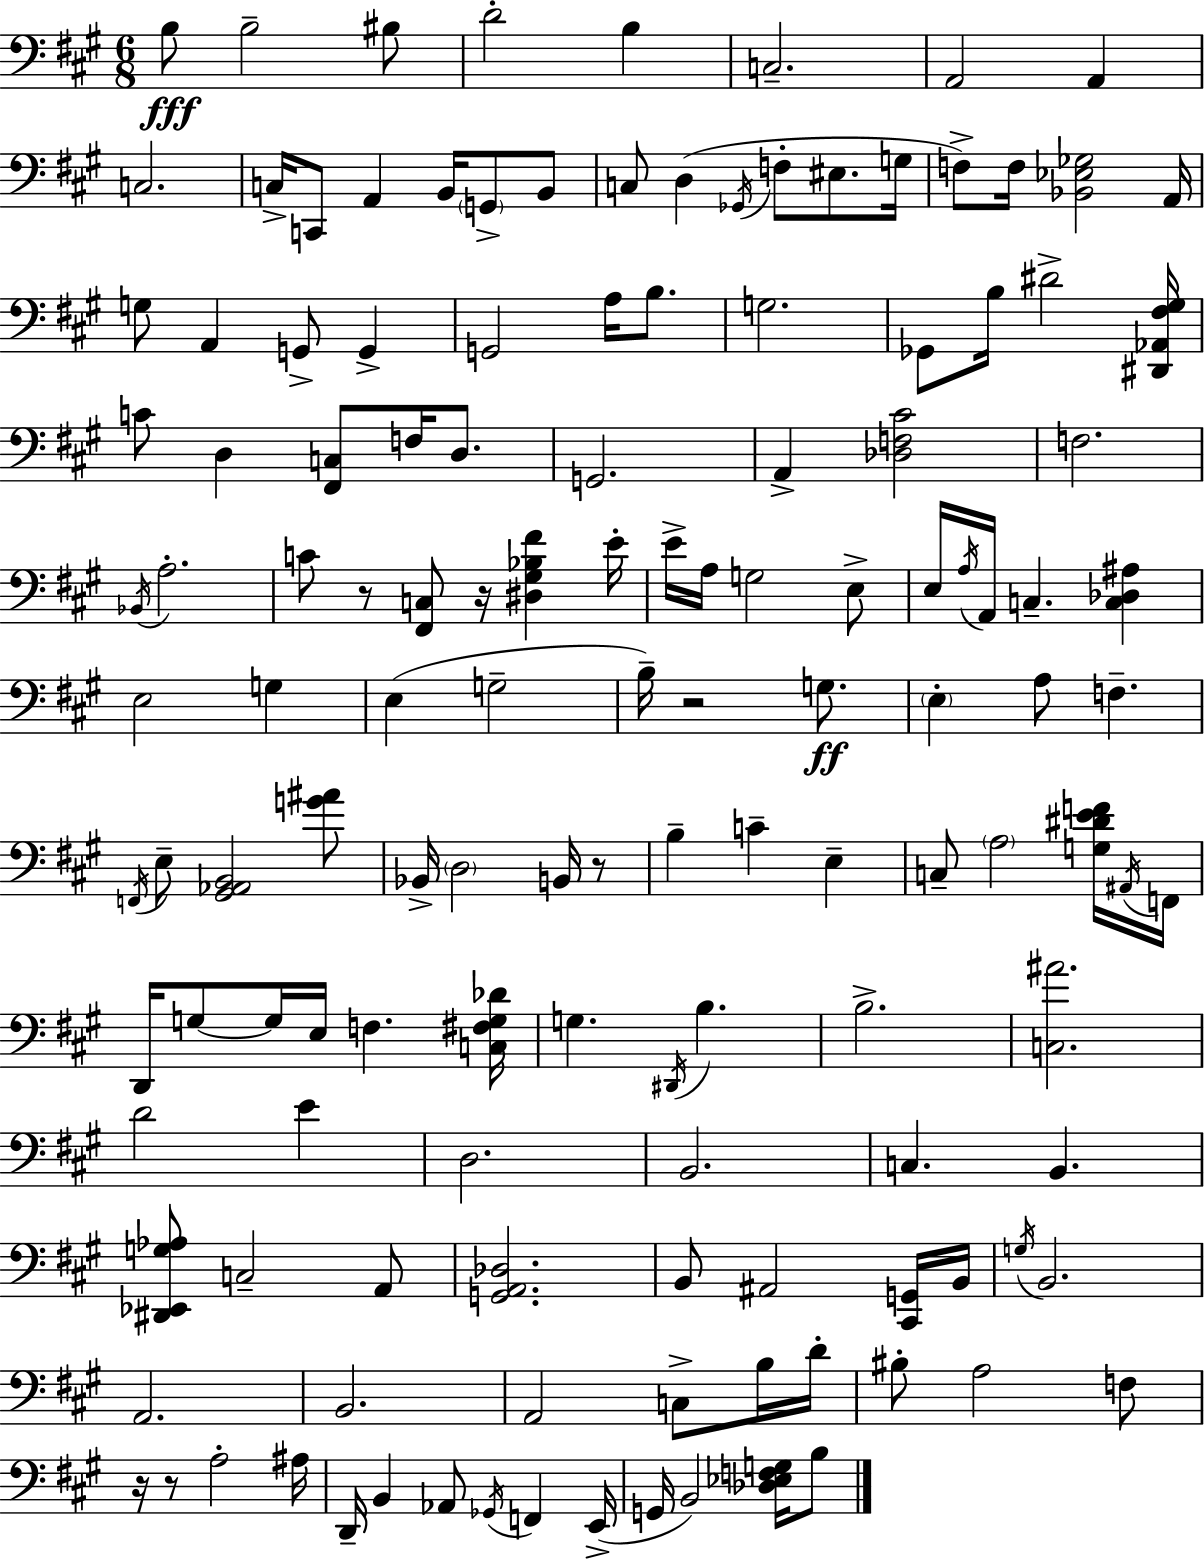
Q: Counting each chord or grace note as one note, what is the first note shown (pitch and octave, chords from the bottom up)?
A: B3